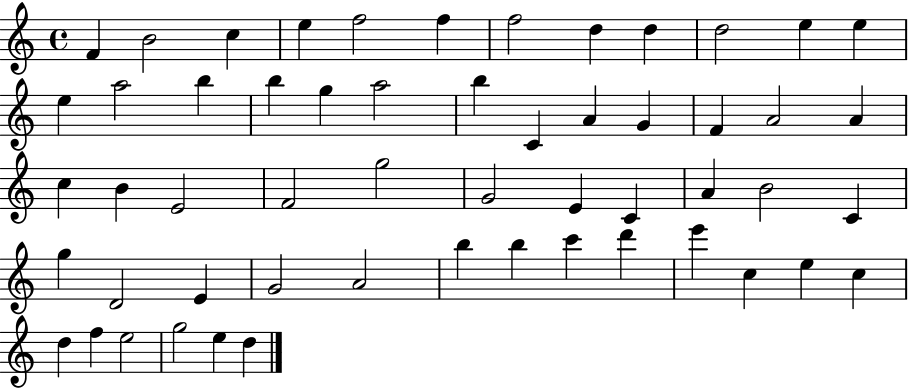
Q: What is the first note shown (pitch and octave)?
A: F4